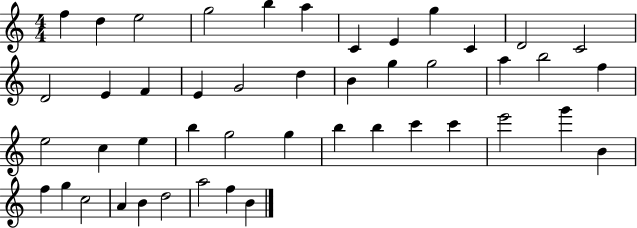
{
  \clef treble
  \numericTimeSignature
  \time 4/4
  \key c \major
  f''4 d''4 e''2 | g''2 b''4 a''4 | c'4 e'4 g''4 c'4 | d'2 c'2 | \break d'2 e'4 f'4 | e'4 g'2 d''4 | b'4 g''4 g''2 | a''4 b''2 f''4 | \break e''2 c''4 e''4 | b''4 g''2 g''4 | b''4 b''4 c'''4 c'''4 | e'''2 g'''4 b'4 | \break f''4 g''4 c''2 | a'4 b'4 d''2 | a''2 f''4 b'4 | \bar "|."
}